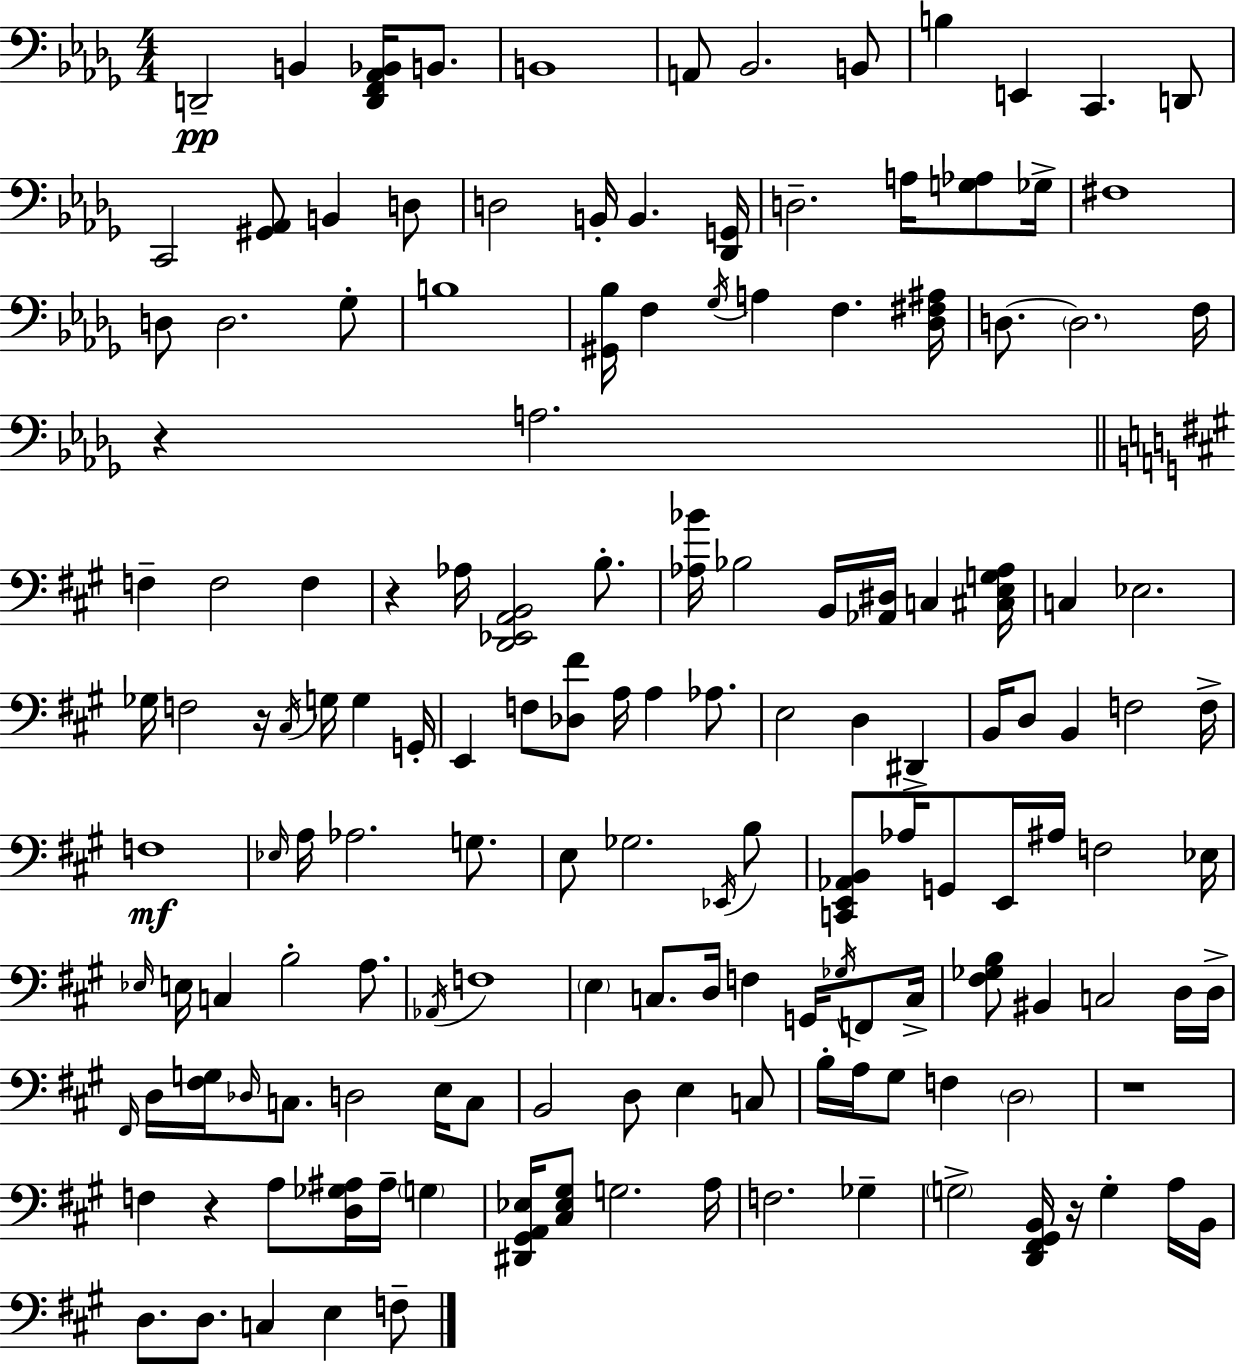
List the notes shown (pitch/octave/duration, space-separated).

D2/h B2/q [D2,F2,Ab2,Bb2]/s B2/e. B2/w A2/e Bb2/h. B2/e B3/q E2/q C2/q. D2/e C2/h [G#2,Ab2]/e B2/q D3/e D3/h B2/s B2/q. [Db2,G2]/s D3/h. A3/s [G3,Ab3]/e Gb3/s F#3/w D3/e D3/h. Gb3/e B3/w [G#2,Bb3]/s F3/q {Gb3/s} A3/q F3/q. [Db3,F#3,A#3]/s D3/e. D3/h. F3/s R/q A3/h. F3/q F3/h F3/q R/q Ab3/s [D2,Eb2,A2,B2]/h B3/e. [Ab3,Bb4]/s Bb3/h B2/s [Ab2,D#3]/s C3/q [C#3,E3,G3,Ab3]/s C3/q Eb3/h. Gb3/s F3/h R/s {C#3/s} G3/s G3/q G2/s E2/q F3/e [Db3,F#4]/e A3/s A3/q Ab3/e. E3/h D3/q D#2/q B2/s D3/e B2/q F3/h F3/s F3/w {Eb3/s} A3/s Ab3/h. G3/e. E3/e Gb3/h. {Eb2/s} B3/e [C2,E2,Ab2,B2]/e Ab3/s G2/e E2/s A#3/s F3/h Eb3/s {Eb3/s} E3/s C3/q B3/h A3/e. {Ab2/s} F3/w E3/q C3/e. D3/s F3/q G2/s {Gb3/s} F2/e C3/s [F#3,Gb3,B3]/e B#2/q C3/h D3/s D3/s {F#2/s} D3/s [F#3,G3]/s {Db3/s} C3/e. D3/h E3/s C3/e B2/h D3/e E3/q C3/e B3/s A3/s G#3/e F3/q D3/h R/w F3/q R/q A3/e [D3,Gb3,A#3]/s A#3/s G3/q [D#2,G#2,A2,Eb3]/s [C#3,Eb3,G#3]/e G3/h. A3/s F3/h. Gb3/q G3/h [D2,F#2,G#2,B2]/s R/s G3/q A3/s B2/s D3/e. D3/e. C3/q E3/q F3/e